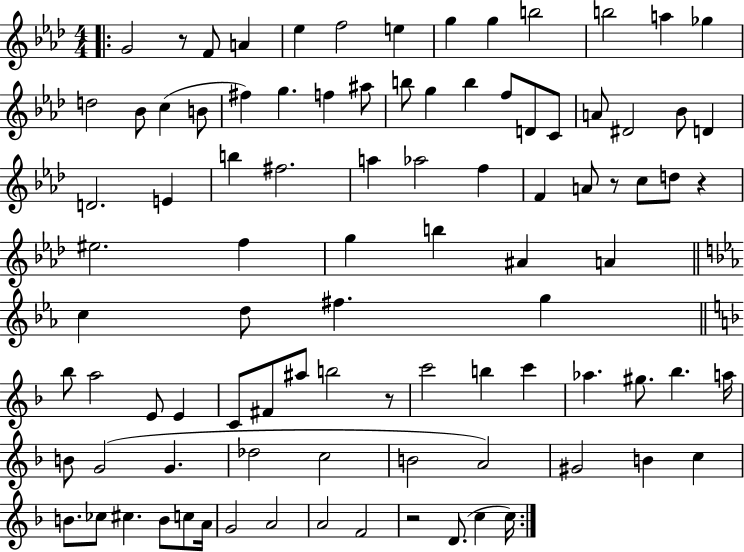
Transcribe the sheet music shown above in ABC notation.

X:1
T:
M:4/4
L:1/8
K:Ab
|: G4 z F =A2 | e2 f4 =e2 | g2 g2 =b4 | =b4 =a2 _g2 |
=d4 B (c2 =B | ^f2) g3 =f2 ^a | =b g2 =b2 f =D C | =A ^D4 B =D2 |
=D6 =E2 | =b2 ^f6 | =a2 _a4 f2 | F2 =A z c =d z2 |
^e6 f2 | g2 =b2 ^A2 =A2 ||
K:Eb
c2 d ^f3 g2 ||
K:F
b a4 E E2 | C ^F ^a =b4 z | c'4 =b2 c'2 | _a3 ^g3/2 b3 =a/2 |
=B (G4 G3 | _d4 c4 | =B4 A4) | ^G4 =B2 c2 |
=B3/2 _c ^c3 =B =c A/2 | G4 A4 | A4 F4 | z4 (D3/2 c2 c/2) :|